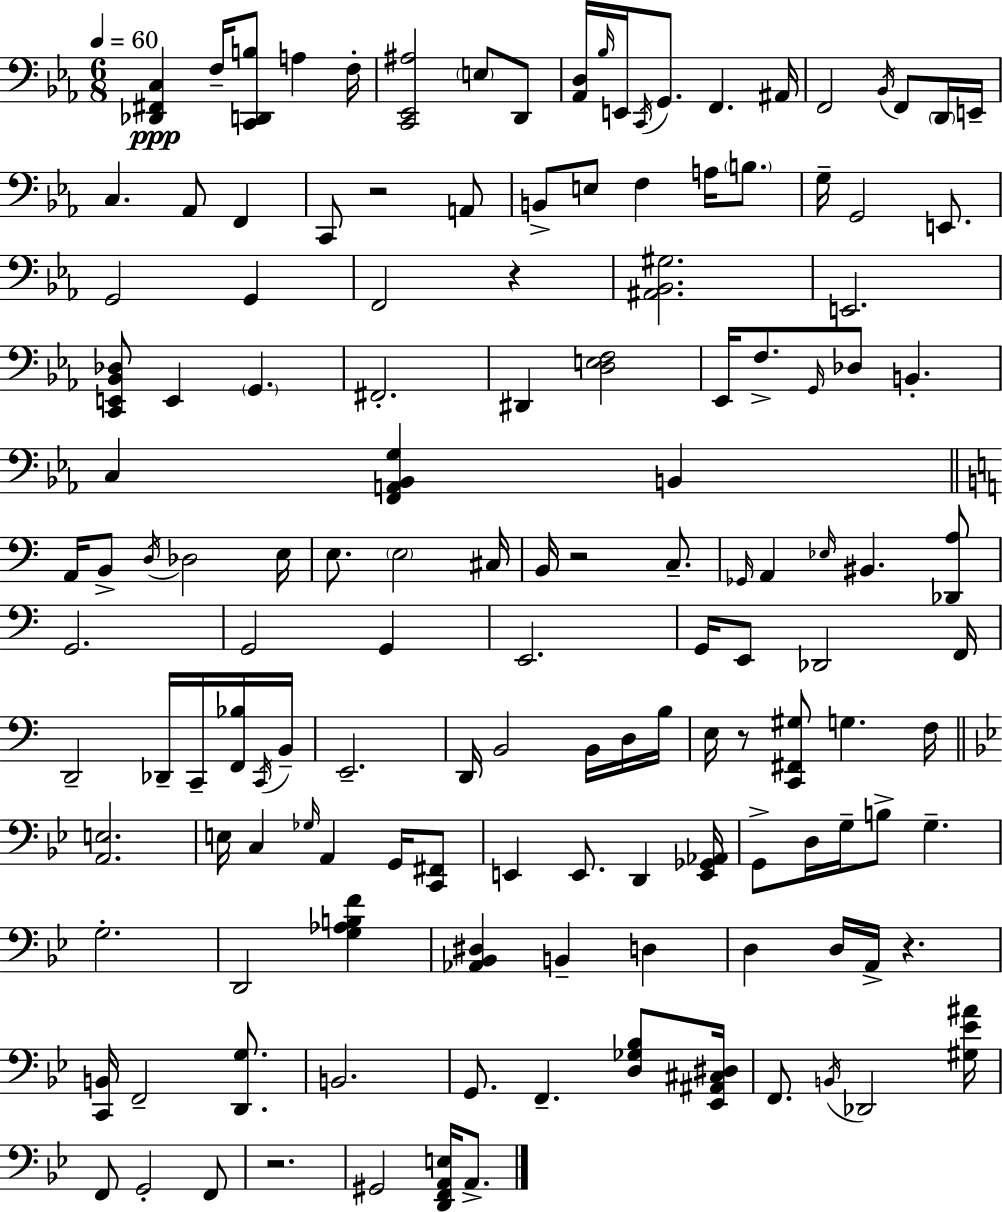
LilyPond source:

{
  \clef bass
  \numericTimeSignature
  \time 6/8
  \key c \minor
  \tempo 4 = 60
  <des, fis, c>4\ppp f16-- <c, d, b>8 a4 f16-. | <c, ees, ais>2 \parenthesize e8 d,8 | <aes, d>16 \grace { bes16 } e,16 \acciaccatura { c,16 } g,8. f,4. ais,16 | f,2 \acciaccatura { bes,16 } f,8 \parenthesize d,16 e,16-- | \break c4. aes,8 f,4 | c,8 r2 a,8 | b,8-> e8 f4 a16 \parenthesize b8. | g16-- g,2 e,8. | \break g,2 g,4 | f,2 r4 | <ais, bes, gis>2. | e,2. | \break <c, e, bes, des>8 e,4 \parenthesize g,4. | fis,2.-. | dis,4 <d e f>2 | ees,16 f8.-> \grace { g,16 } des8 b,4.-. | \break c4 <f, a, bes, g>4 b,4 | \bar "||" \break \key c \major a,16 b,8-> \acciaccatura { d16 } des2 e16 | e8. \parenthesize e2 cis16 | b,16 r2 c8.-- | \grace { ges,16 } a,4 \grace { ees16 } bis,4. <des, a>8 | \break g,2. | g,2 g,4 | e,2. | g,16 e,8 des,2 f,16 | \break d,2-- des,16-- c,16-- <f, bes>16 \acciaccatura { c,16 } b,16-- | e,2.-- | d,16 b,2 b,16 d16 b16 | e16 r8 <c, fis, gis>8 g4. f16 | \break \bar "||" \break \key bes \major <a, e>2. | e16 c4 \grace { ges16 } a,4 g,16 <c, fis,>8 | e,4 e,8. d,4 <e, ges, aes,>16 | g,8-> d16 g16-- b8-> g4.-- | \break g2.-. | d,2 <g aes b f'>4 | <aes, bes, dis>4 b,4-- d4 | d4 d16 a,16-> r4. | \break <c, b,>16 f,2-- <d, g>8. | b,2. | g,8. f,4.-- <d ges bes>8 <ees, ais, cis dis>16 | f,8. \acciaccatura { b,16 } des,2 <gis ees' ais'>16 | \break f,8 g,2-. f,8 | r2. | gis,2 <d, f, a, e>16 a,8.-> | \bar "|."
}